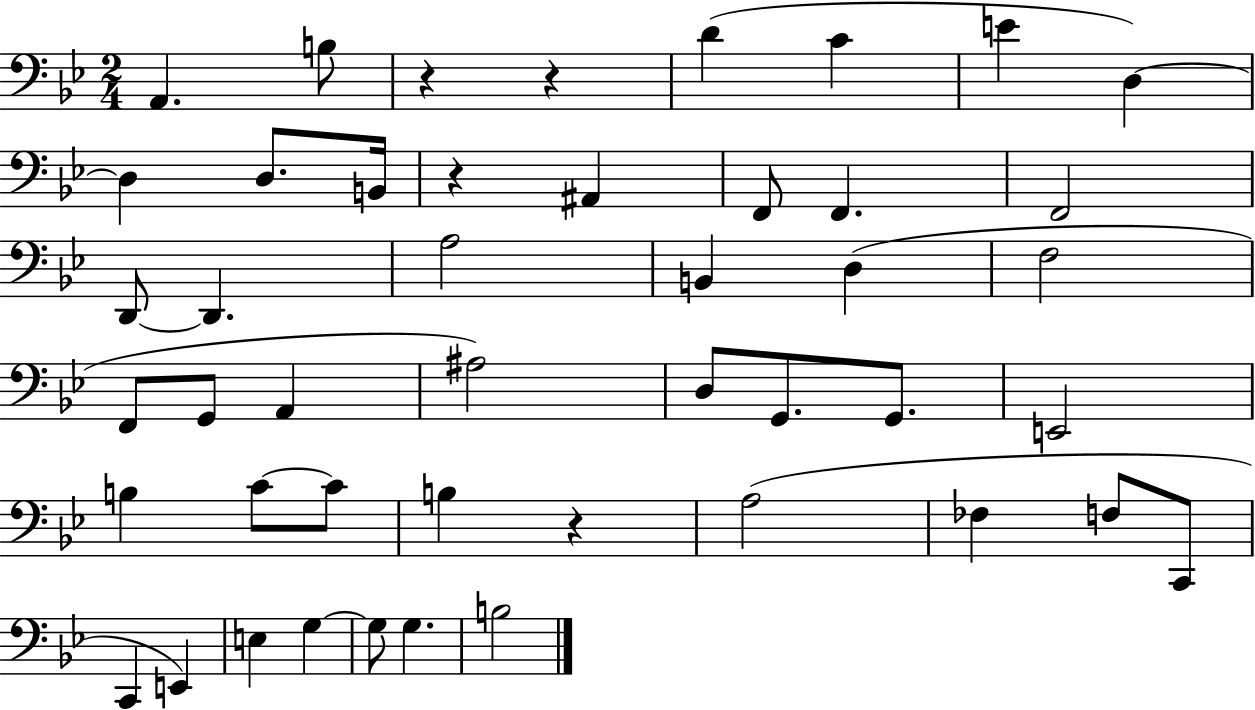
{
  \clef bass
  \numericTimeSignature
  \time 2/4
  \key bes \major
  a,4. b8 | r4 r4 | d'4( c'4 | e'4 d4~) | \break d4 d8. b,16 | r4 ais,4 | f,8 f,4. | f,2 | \break d,8~ d,4. | a2 | b,4 d4( | f2 | \break f,8 g,8 a,4 | ais2) | d8 g,8. g,8. | e,2 | \break b4 c'8~ c'8 | b4 r4 | a2( | fes4 f8 c,8 | \break c,4 e,4) | e4 g4~ | g8 g4. | b2 | \break \bar "|."
}